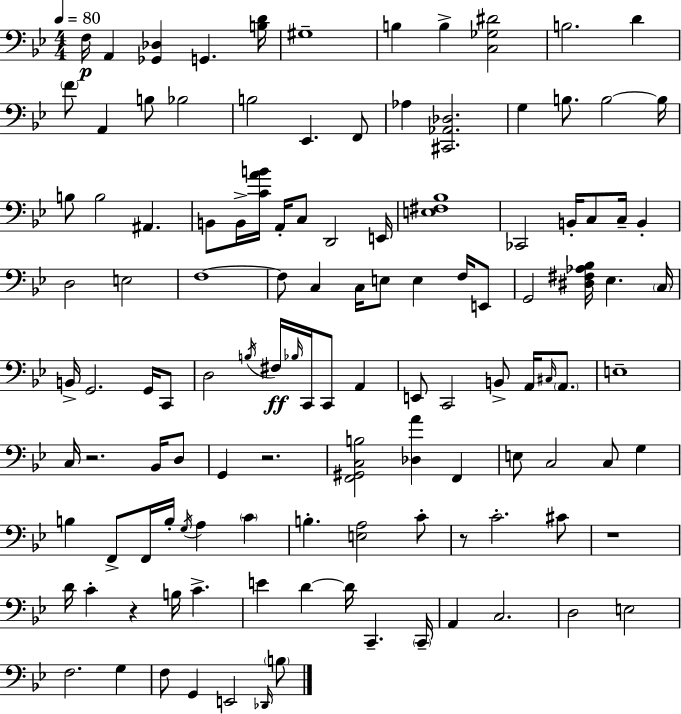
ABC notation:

X:1
T:
M:4/4
L:1/8
Q:1/4=80
K:Bb clef=bass
!p!F,/2 A,,2 [_G,,_D,]2 =G,,3 [=B,=D]/2 | !tenuto!^G,8 | =B,2 !accent!=B,2 [C,_G,^D]4 | =B,6 D2 |
F A,,2 =B, _B,4 | =B,4 E,,3 F,, | _A,2 [^C,,_A,,_D,]6 | G,2 =B,3/2 =B,4- =B,/2 |
=B, =B,4 ^A,,3 | =B,, !accent!=B,,/2 [CA=B]/2 .A,,/2 C, D,,4 =E,,/2 | [=E,^F,B,]8 | _C,,4 .=B,,/2 =C, !tenuto!=C,/2 .=B,,2 |
D,4 =E,4 | F,8- | F, C,2 C,/2 =E, =E,2 F,/2 =E,, | G,,4 [^D,^F,_A,B,]/2 E,3 C,/2 |
!accent!=B,,/2 G,,6 G,,/2 C,, | D,4 {/=B,/2} !ff!^F,/2 {_B,/2} C,,/2 C,, A,,2 | =E,, C,,4 !accent!=B,, A,,/2 {^C,/2} A,,3/2 | !tenuto!=E,8 |
C,/2 z6 B,,/2 D, | G,,2 z6 | [F,,^G,,C,=B,]4 [_D,A]2 F,,2 | =E, C,4 C, G,2 |
=B,2 !accent!F,, F,,/2 .=B,/2 {/G,/2} A,2 C2 | .=B,3 [=E,A,]4 .C | z .C6 ^C | z8 |
D/2 .C2 z2 =B,/2 !accent!C3 | =E2 D2- D/2 !tenuto!C,,3 !tenuto!C,,/2 | A,,2 C,6 | D,4 =E,4 |
F,6 G,2 | F, G,,2 =E,,4 {_D,,/2} =B, |]